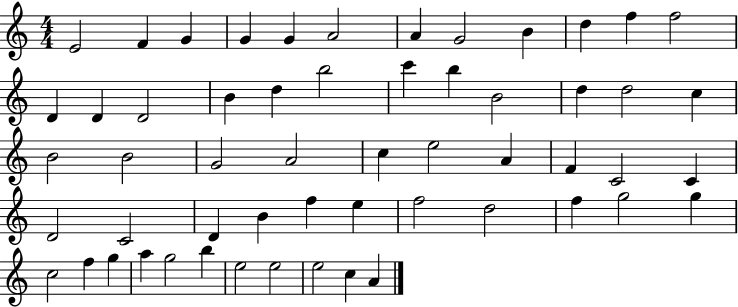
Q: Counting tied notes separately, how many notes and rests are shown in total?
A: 56